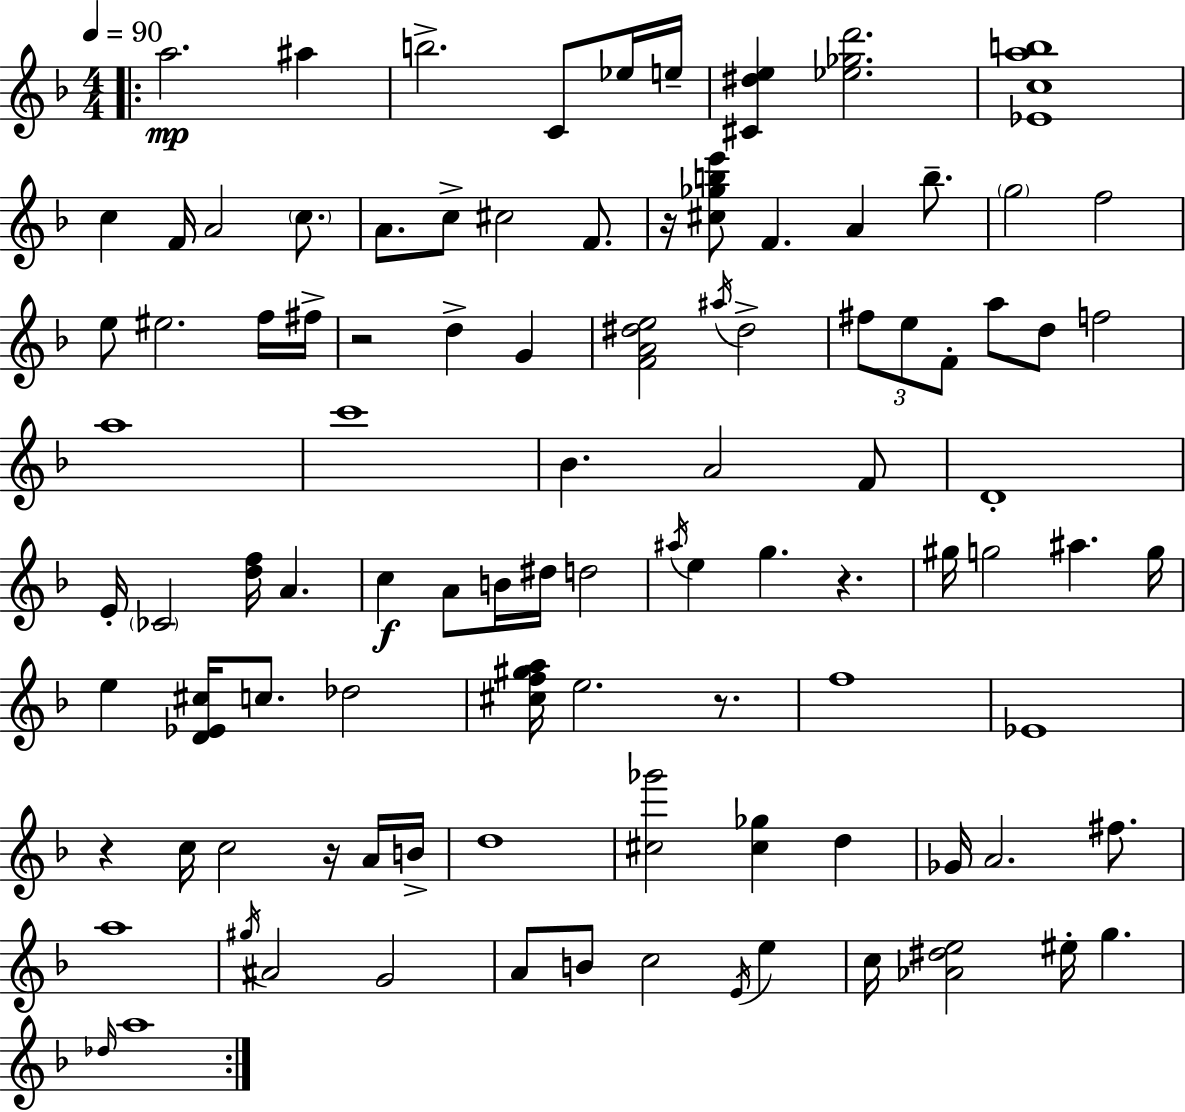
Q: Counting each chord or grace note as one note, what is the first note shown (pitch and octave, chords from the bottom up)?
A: A5